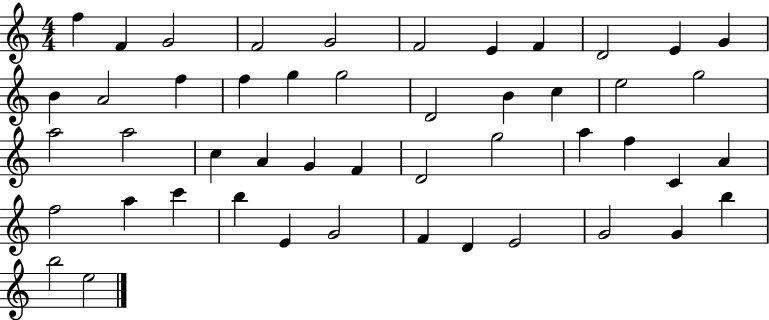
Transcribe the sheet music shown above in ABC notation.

X:1
T:
M:4/4
L:1/8
K:C
f2 F2 G4 | F4 G4 | F4 E2 F2 | D4 E2 G2 |
B2 A4 f2 | f2 g2 g4 | D4 B2 c2 | e4 g4 |
a4 a4 | c2 A2 G2 F2 | D4 g4 | a2 f2 C2 A2 |
f4 a2 c'2 | b2 E2 G4 | F2 D2 E4 | G4 G2 b2 |
b4 e4 |]